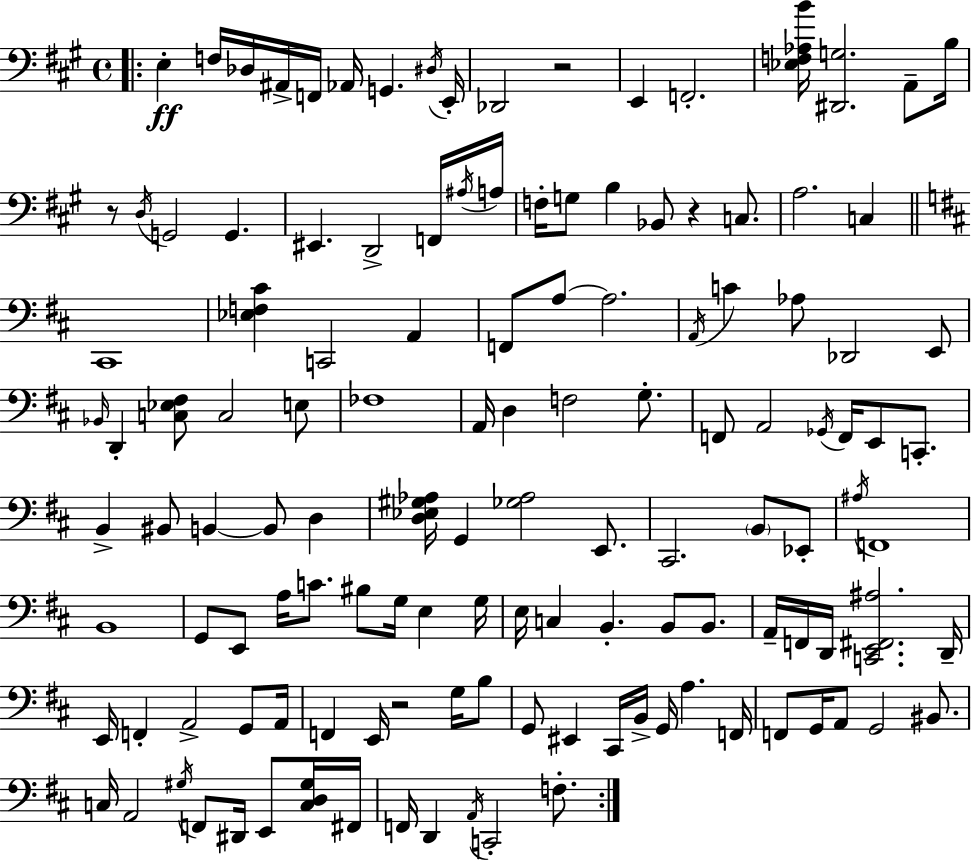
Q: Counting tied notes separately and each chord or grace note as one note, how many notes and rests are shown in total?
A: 130